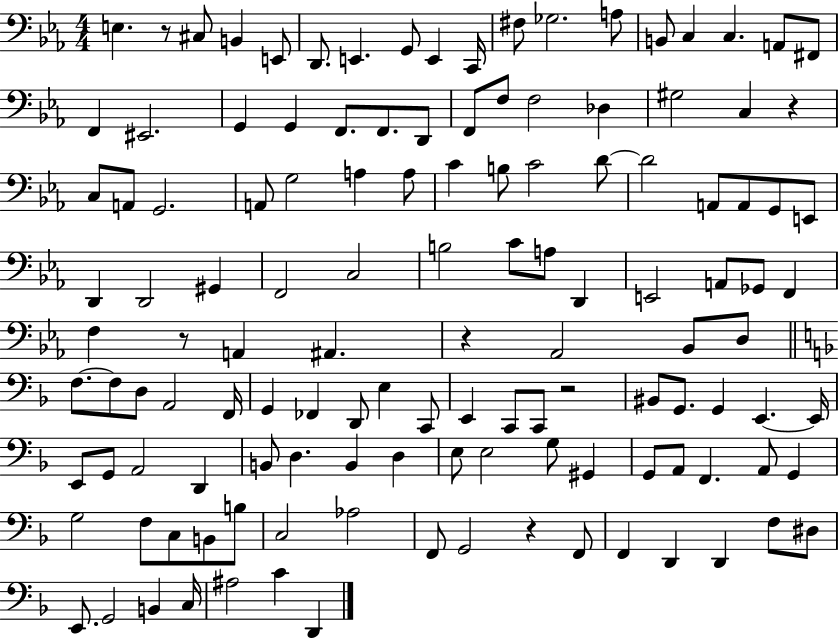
X:1
T:
M:4/4
L:1/8
K:Eb clef=bass
=E,3 z ^C, =B,,2 =E,, | D,,3/2 =E,,3 G,, =E,,2 C,,/2 | ^F, _G,6 =A, | =B,, C,2 C,3 =A,, ^F,, |
F,,2 ^E,,6 | G,,2 G,,2 F,,3/2 F,,3/2 D,, | F,, F, F,4 _D,2 | ^G,4 C,2 z2 |
C, =A,, G,,6 | =A,, G,4 =A,2 =A, | C2 =B, C4 D- | D4 =A,, =A,, G,, =E,, |
D,,2 D,,4 ^G,,2 | F,,4 C,4 | =B,4 C =A, D,,2 | =E,,4 =A,, _G,, F,,2 |
F,2 z =A,,2 ^A,,3 | z2 A,,4 B,, D, ||
K:Dm clef=bass
F,3/2- F, D, A,,4 F,,/2 | G,,2 _F,,2 D,, E,2 C,, | E,,2 C,, C,, z4 | ^B,, G,,3/2 G,,2 E,,3- E,,/2 |
E,, G,, A,,4 D,,2 | =B,, D,3 =B,,2 D,2 | E, E,4 G, ^G,,2 | G,, A,, F,,3 A,, G,,2 |
G,4 F, C, =B,, =B, | C,4 _A,4 | F,, G,,4 z2 F,, | F,,2 D,,2 D,,2 F, ^D, |
E,,3/2 G,,4 =B,,2 C,/2 | ^A,4 C2 D,,2 |]